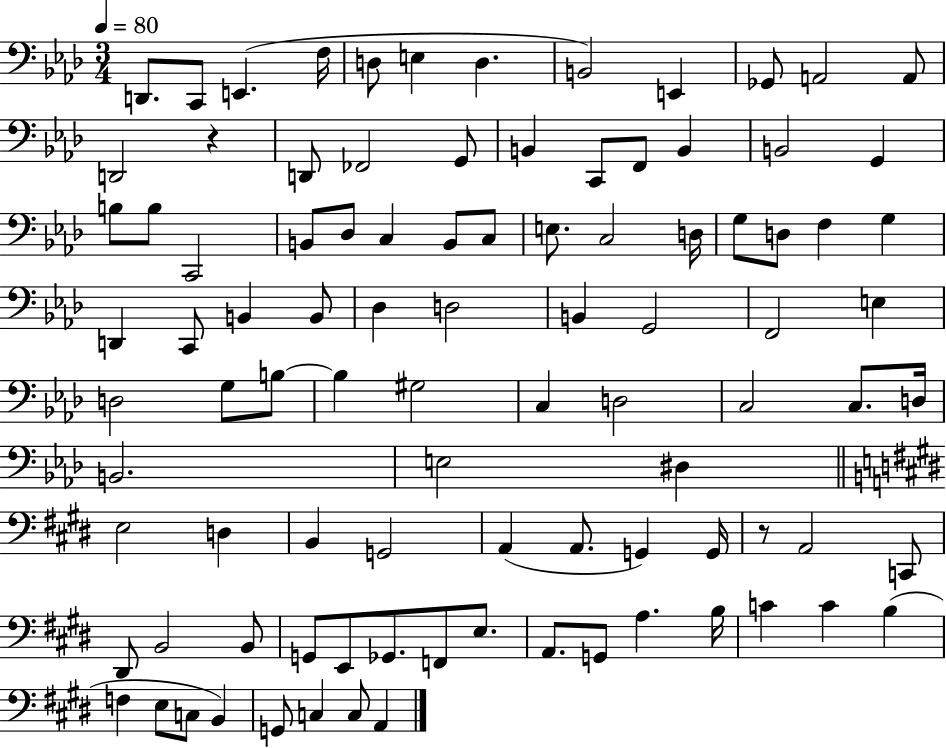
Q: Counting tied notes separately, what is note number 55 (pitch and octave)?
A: C3